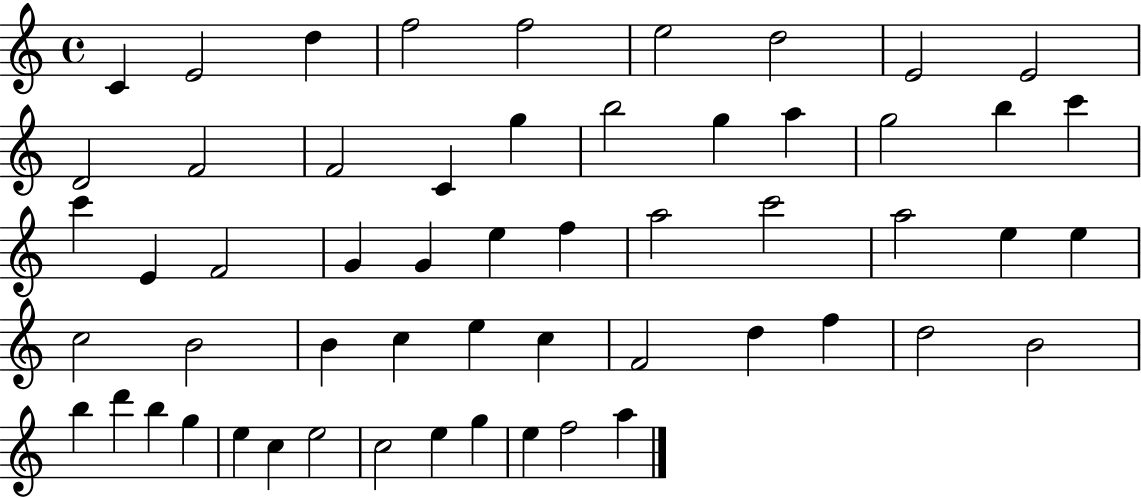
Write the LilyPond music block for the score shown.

{
  \clef treble
  \time 4/4
  \defaultTimeSignature
  \key c \major
  c'4 e'2 d''4 | f''2 f''2 | e''2 d''2 | e'2 e'2 | \break d'2 f'2 | f'2 c'4 g''4 | b''2 g''4 a''4 | g''2 b''4 c'''4 | \break c'''4 e'4 f'2 | g'4 g'4 e''4 f''4 | a''2 c'''2 | a''2 e''4 e''4 | \break c''2 b'2 | b'4 c''4 e''4 c''4 | f'2 d''4 f''4 | d''2 b'2 | \break b''4 d'''4 b''4 g''4 | e''4 c''4 e''2 | c''2 e''4 g''4 | e''4 f''2 a''4 | \break \bar "|."
}